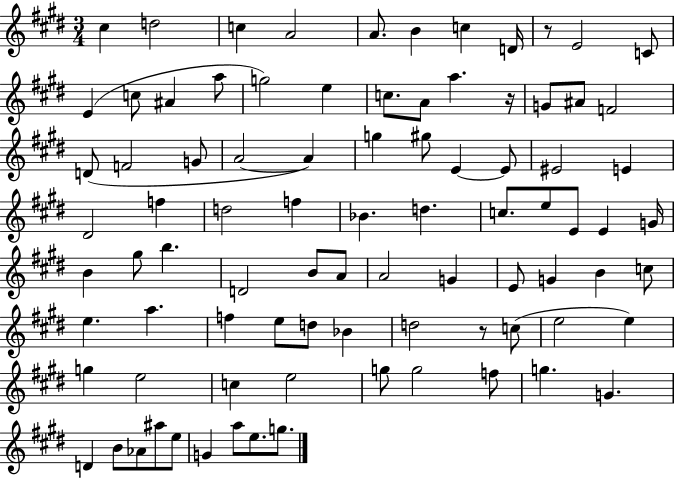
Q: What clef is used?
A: treble